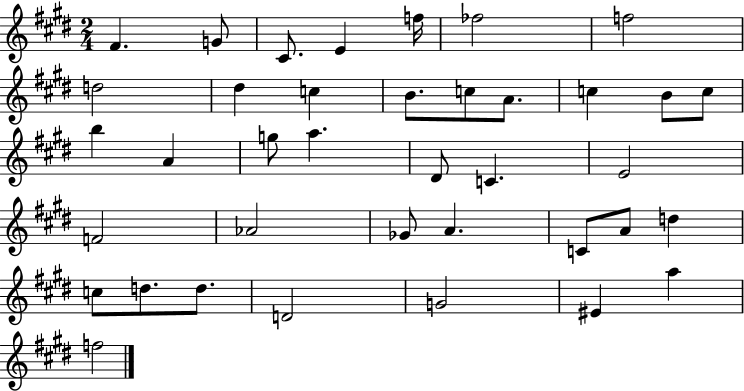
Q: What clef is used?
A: treble